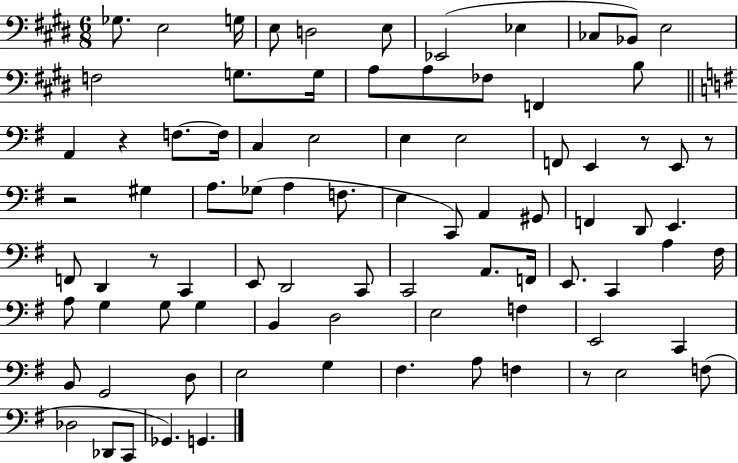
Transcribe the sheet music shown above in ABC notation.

X:1
T:
M:6/8
L:1/8
K:E clef=bass
_G,3/2 E,4 =G,/2 | E, =D,4 E, | (_E,,4 _E,2 | _C, _B,,) E,4 |
=F,4 =G,3/2 =G,/2 | A, A, _F, =F,,2 B, ||
K:G clef=bass
A,,2 z2 =F,3/2- =F,/2 | C,2 E,4 | E,2 E,4 | =F,, E,,2 z E,, z |
z4 ^G,2 | A,3/2 (_G, A,2 =F,3/2 | E,2 C,,) A,,2 ^G,, | =F,,2 D,, E,,3 |
=F,, D,,2 z C,,2 | E,, D,,4 C,, | C,,4 A,,3/2 =F,,/2 | E,,3/2 C,,2 A,2 F,/2 |
A, G,2 G, G,2 | B,,2 D,4 | E,4 =F,2 | E,,4 C,,2 |
B,, G,,4 D, | E,4 G,2 | F,3 A, =F,2 | z E,4 (=F, |
_D,4 _D,, C,, | _G,,3) =G,,3 |]